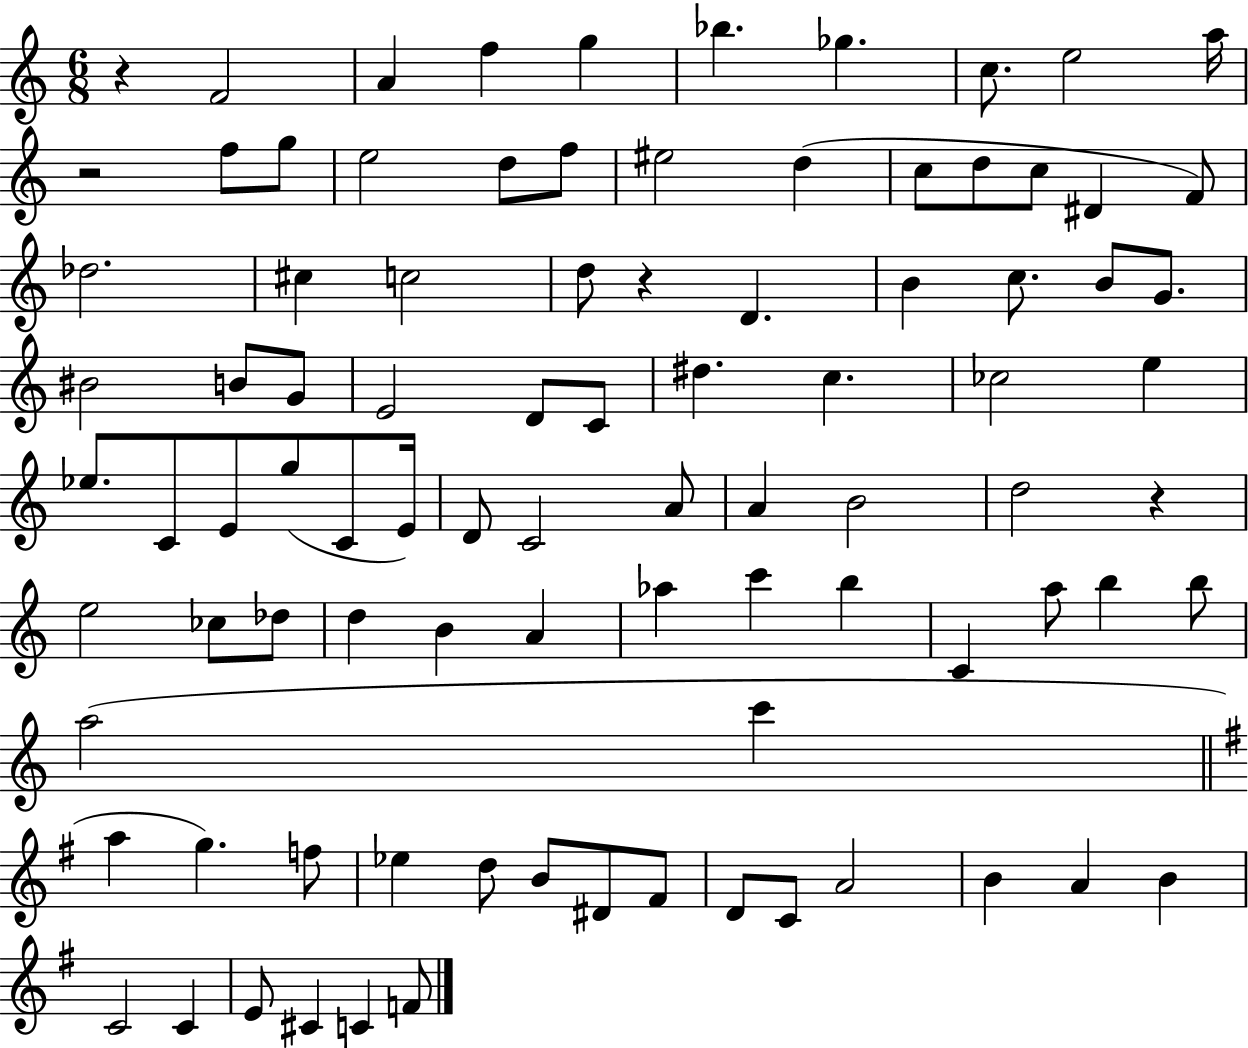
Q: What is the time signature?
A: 6/8